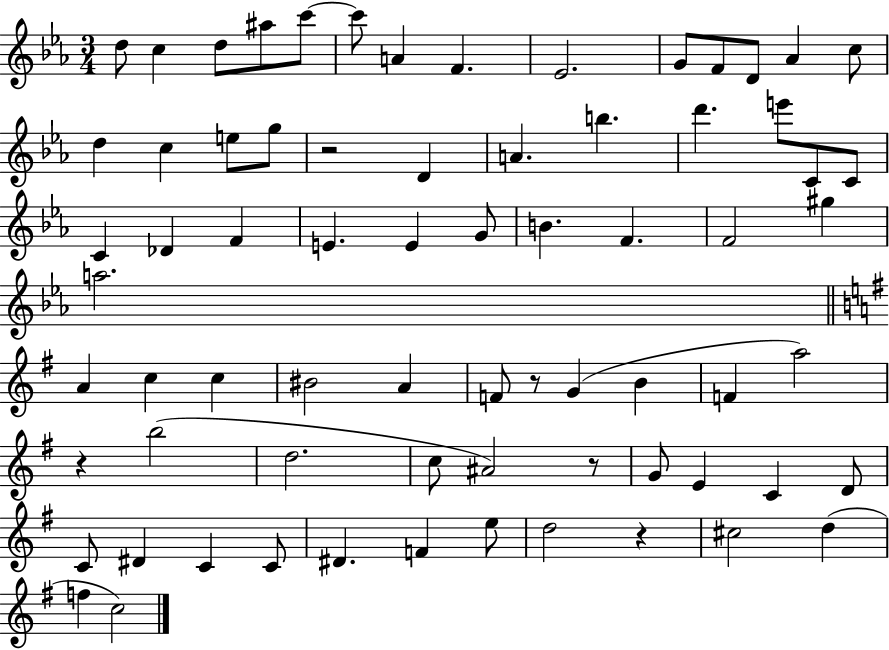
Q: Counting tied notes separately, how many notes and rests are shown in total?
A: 71